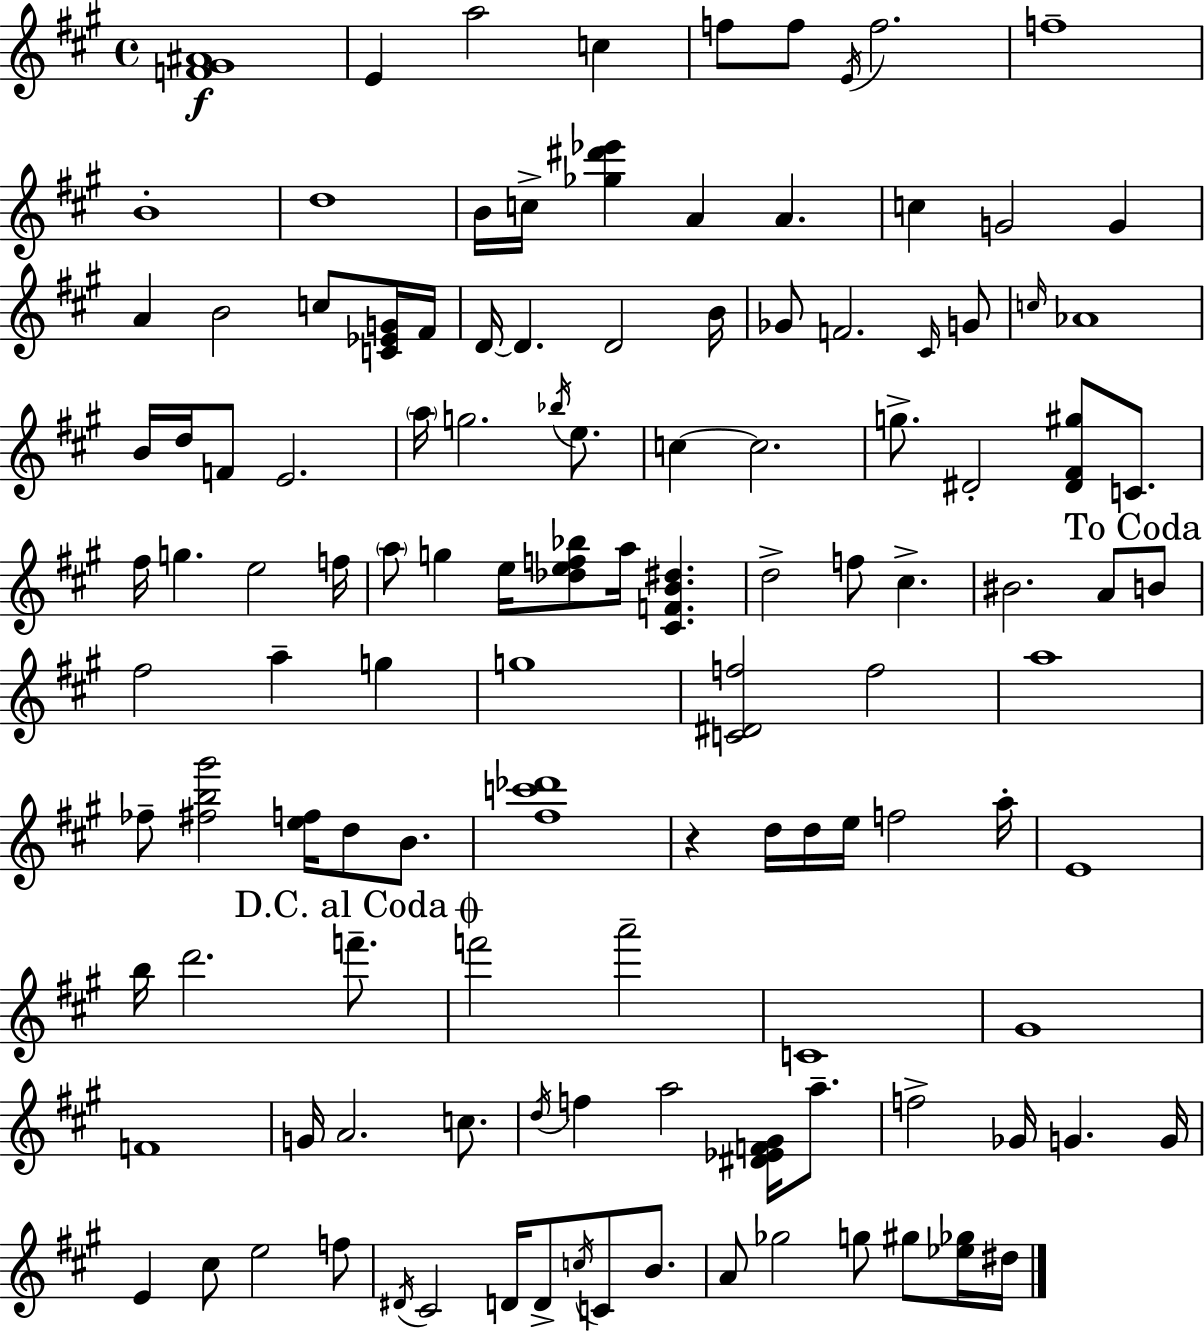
X:1
T:
M:C
L:1/8
K:A
!f![=FG^A]8 | E2 a4 =c2 | =f =f {/E/2} =f6 | !tenuto!=f8 |
.B8 | d8 | B/2 !accent!=c/2 [_g^d'_e']2 A2 A3 | =c2 =G4 =G2 |
A2 B4 =c [=C_E=G]/2 F/2 | D/2- D3 D4 B/2 | _G =F6 {C/2} =G | {=c/2} _A8 |
B/2 d/2 =F E6 | a/2 =g6 {/_b/2} e3/2 | =c2- =c6 | !accent!=g3/2 .^D4 [^DF^g] =C3/2 |
f/2 =g3 e4 =f/2 | a =g2 e/2 [_de=f_b] a/2 [C=F=B^d]3 | !accent!d4 =f !accent!c3 | ^B6 A =B "^To Coda"|
f4 !tenuto!a2 =g2 | =g8 | [=C^D=f]4 =f4 | a8 |
!tenuto!_f [^fbg']4 [e=f]/2 d B3/2 | [f=c'_d']8 | z2 d/2 d/2 e/2 =f4 .a/2 | E8 |
b/2 d'6 !tenuto!=f'3/2 "^D.C. al Coda"| !coda!=f'4 !tenuto!a'4 | =C8 | G8 |
=F8 | =G/2 A6 =c3/2 | {/d/2} =f2 a4 [^D_E=FG]/2 !tenuto!a3/2 | !accent!=f4 _G/2 =G3 =G/2 |
E2 c e4 =f | {/^D/2} C4 =D/2 !accent!=D {/=c/2} =C B3/2 | A _g4 =g ^g [_e_g]/2 ^d/2 |]